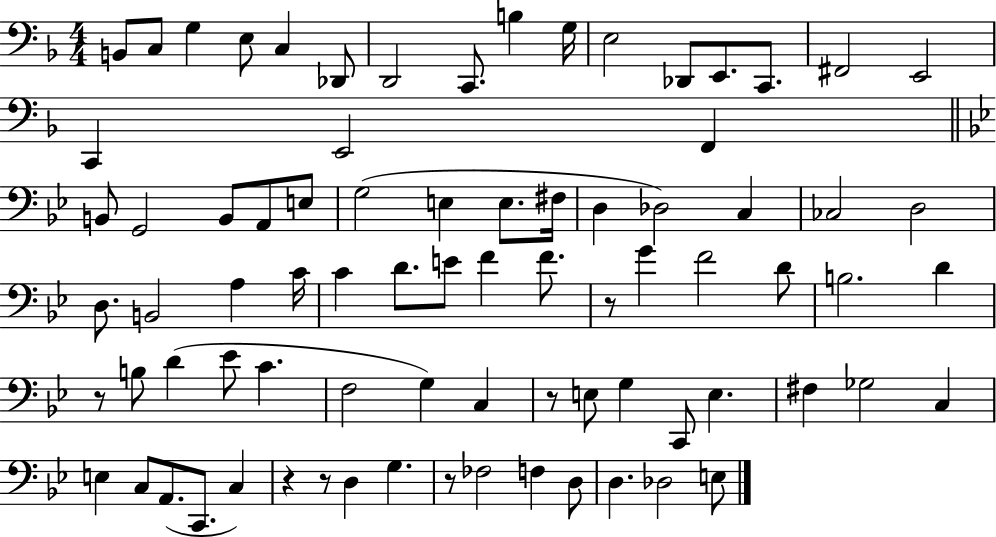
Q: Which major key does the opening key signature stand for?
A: F major